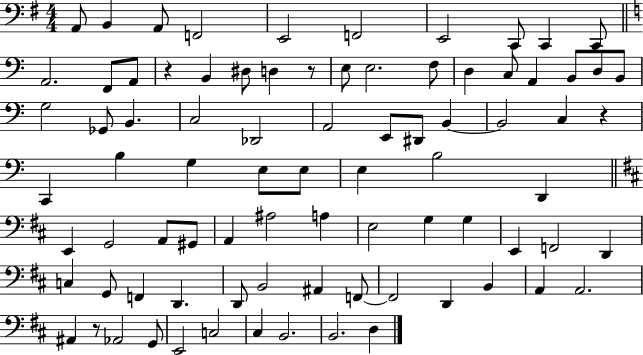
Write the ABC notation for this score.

X:1
T:
M:4/4
L:1/8
K:G clef=bass
A,, B,,2 A,, =F,,4 | E,,4 =F,,4 | E,,4 C,, C,,2 C,, ||
K:Am clef=bass
A,,6 F,, A,, | z2 B,,2 ^D, =D,2 z | E, E,6 F, | D,2 C, A,,2 B,, D, B,, |
G,4 _G,, B,,3 | C,4 _D,,4 | A,,4 E,, ^D,, B,,2- | B,,4 C,2 z2 |
C,,2 B,2 G,2 E, E, | E,2 B,4 D,,2 ||
K:Bm clef=bass
E,,2 G,,4 A,, ^G,, | A,,2 ^A,4 =A,2 | E,4 G,2 G,2 | E,,2 =F,,4 D,,2 |
=C,2 G,, =F,,2 D,,3 | D,, B,,4 ^A,,2 =F,,- | =F,,4 D,,2 B,,2 | A,,2 A,,6 |
^A,,2 z _A,,4 G,, | E,,4 =C,4 | C,2 B,,6 | B,,6 D,2 |]